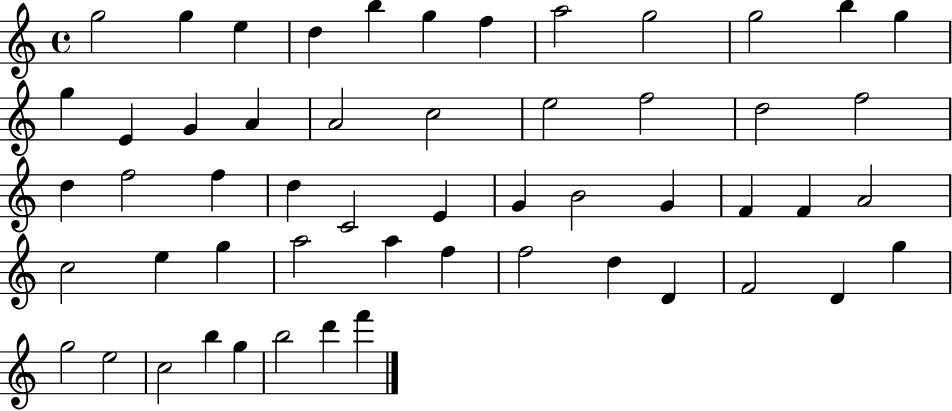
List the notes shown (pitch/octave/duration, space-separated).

G5/h G5/q E5/q D5/q B5/q G5/q F5/q A5/h G5/h G5/h B5/q G5/q G5/q E4/q G4/q A4/q A4/h C5/h E5/h F5/h D5/h F5/h D5/q F5/h F5/q D5/q C4/h E4/q G4/q B4/h G4/q F4/q F4/q A4/h C5/h E5/q G5/q A5/h A5/q F5/q F5/h D5/q D4/q F4/h D4/q G5/q G5/h E5/h C5/h B5/q G5/q B5/h D6/q F6/q